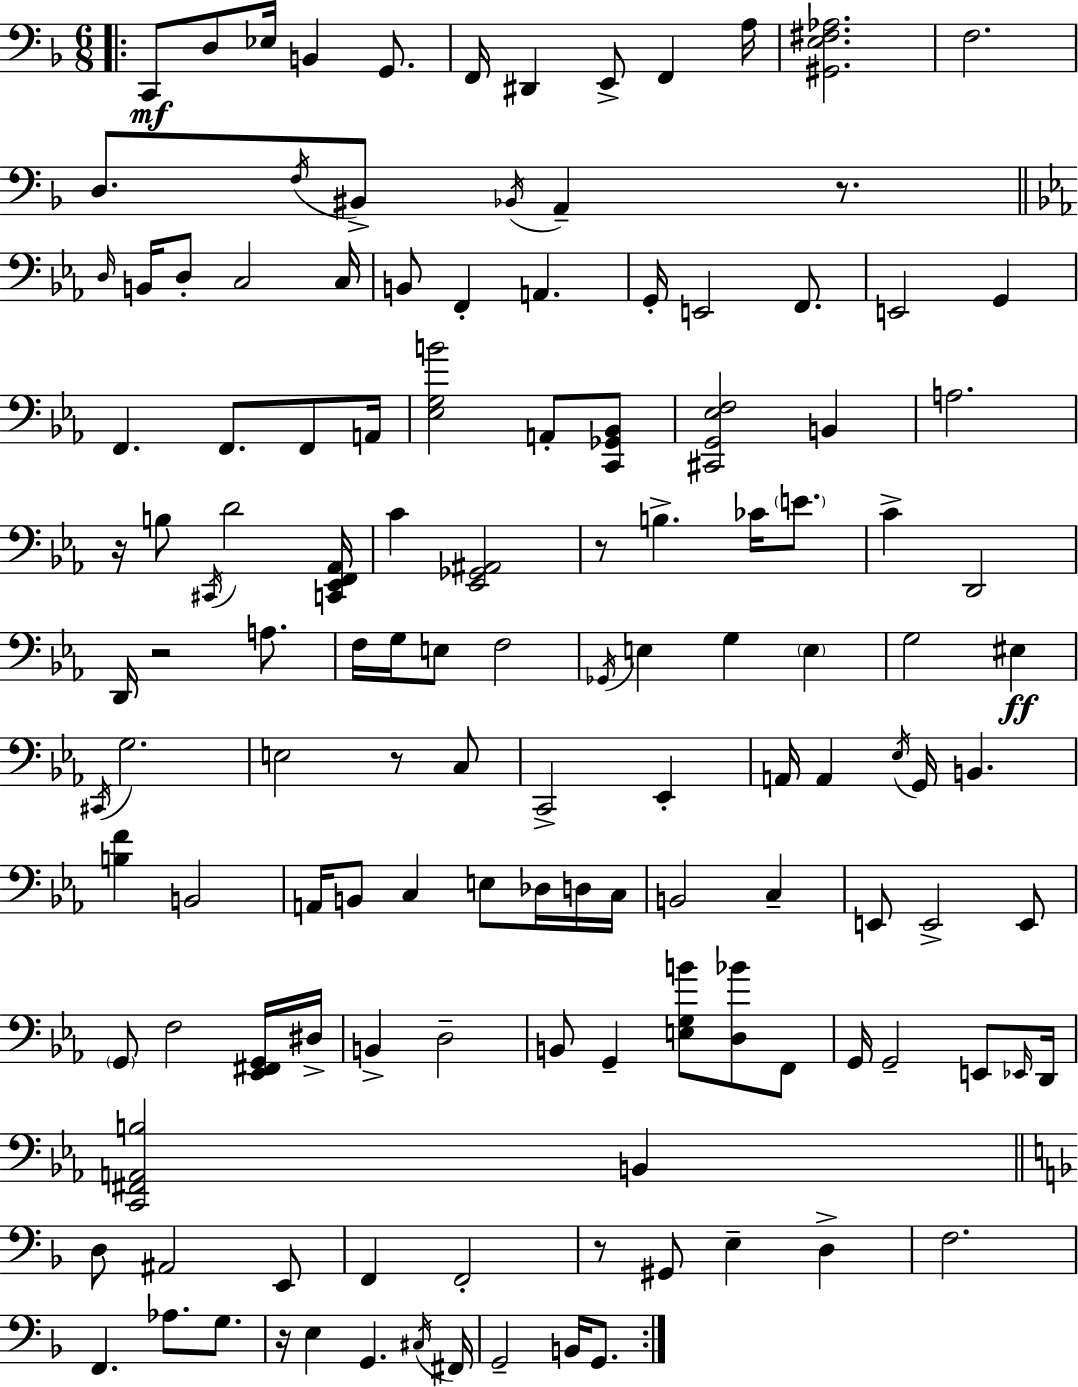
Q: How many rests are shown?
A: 7